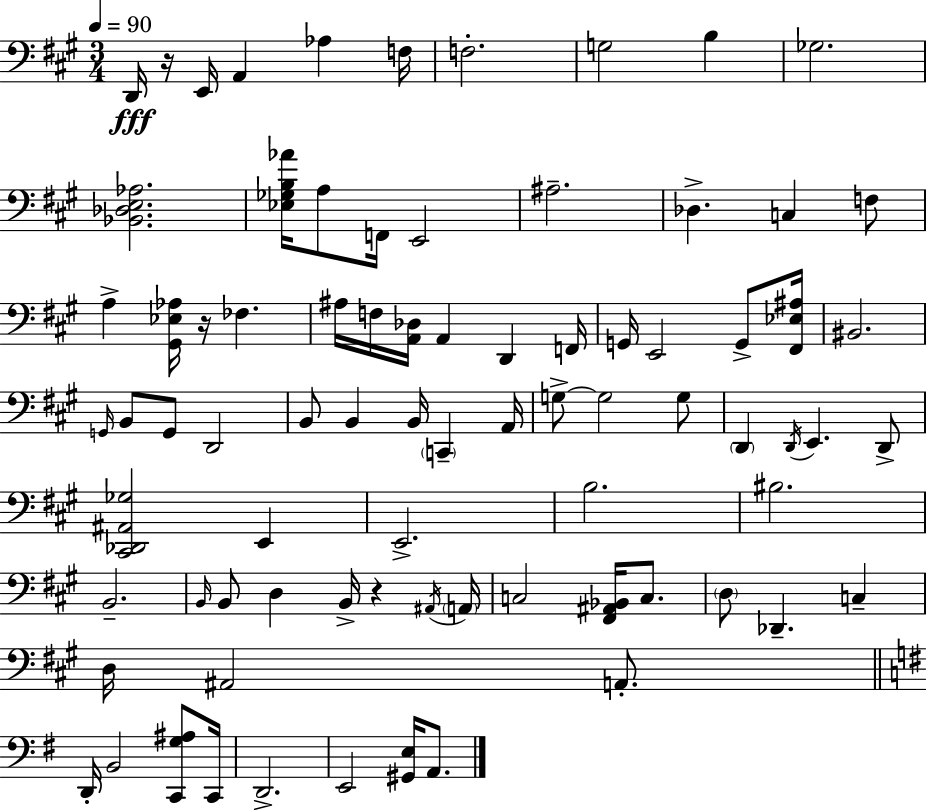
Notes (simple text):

D2/s R/s E2/s A2/q Ab3/q F3/s F3/h. G3/h B3/q Gb3/h. [Bb2,Db3,E3,Ab3]/h. [Eb3,Gb3,B3,Ab4]/s A3/e F2/s E2/h A#3/h. Db3/q. C3/q F3/e A3/q [G#2,Eb3,Ab3]/s R/s Fb3/q. A#3/s F3/s [A2,Db3]/s A2/q D2/q F2/s G2/s E2/h G2/e [F#2,Eb3,A#3]/s B#2/h. {G2/s} B2/e G2/e D2/h B2/e B2/q B2/s C2/q A2/s G3/e G3/h G3/e D2/q {D2/s} E2/q. D2/e [C#2,Db2,A#2,Gb3]/h E2/q E2/h. B3/h. B#3/h. B2/h. {B2/s} B2/e D3/q B2/s R/q {A#2/s} A2/s C3/h [F#2,A#2,Bb2]/s C3/e. D3/e Db2/q. C3/q D3/s A#2/h A2/e. D2/s B2/h [C2,G3,A#3]/e C2/s D2/h. E2/h [G#2,E3]/s A2/e.